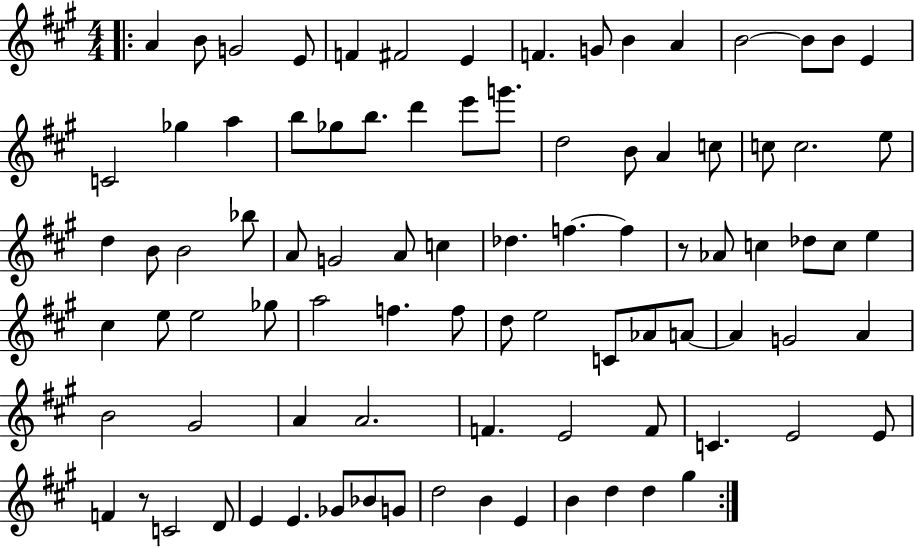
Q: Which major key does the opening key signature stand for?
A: A major